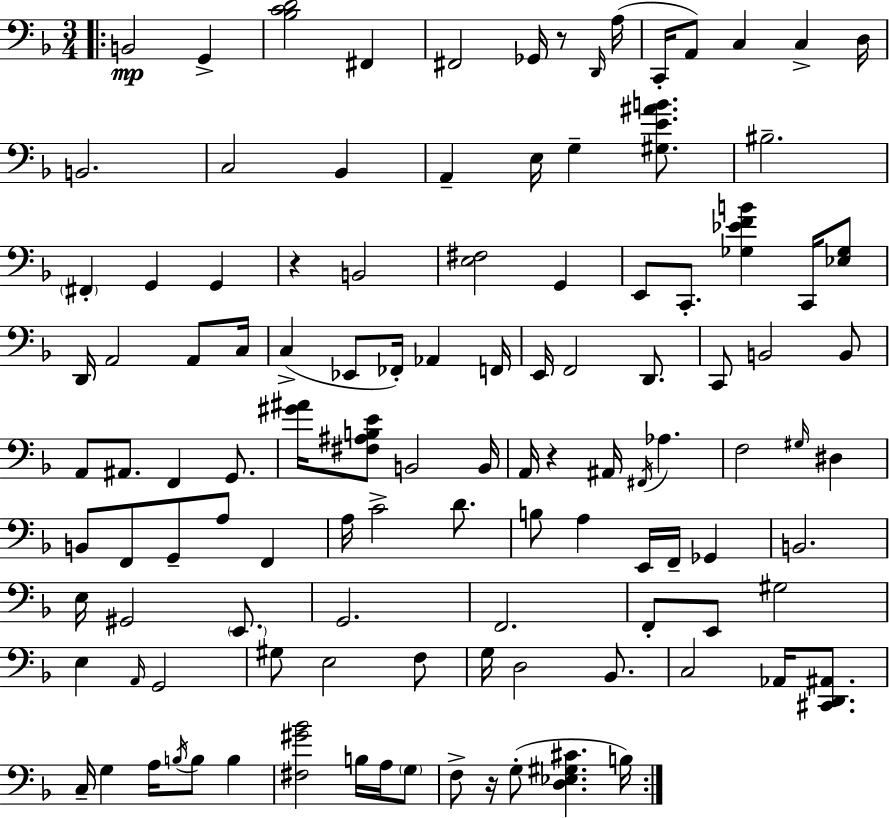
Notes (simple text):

B2/h G2/q [Bb3,C4,D4]/h F#2/q F#2/h Gb2/s R/e {D2/s} A3/s C2/s A2/e C3/q C3/q D3/s B2/h. C3/h Bb2/q A2/q E3/s G3/q [G#3,E4,A#4,B4]/e. B#3/h. F#2/q G2/q G2/q R/q B2/h [E3,F#3]/h G2/q E2/e C2/e. [Gb3,Eb4,F4,B4]/q C2/s [Eb3,Gb3]/e D2/s A2/h A2/e C3/s C3/q Eb2/e Fb2/s Ab2/q F2/s E2/s F2/h D2/e. C2/e B2/h B2/e A2/e A#2/e. F2/q G2/e. [G#4,A#4]/s [F#3,A#3,B3,E4]/e B2/h B2/s A2/s R/q A#2/s {F#2/s} Ab3/q. F3/h {G#3/s} D#3/q B2/e F2/e G2/e A3/e F2/q A3/s C4/h D4/e. B3/e A3/q E2/s F2/s Gb2/q B2/h. E3/s G#2/h E2/e. G2/h. F2/h. F2/e E2/e G#3/h E3/q {A2/s} G2/h G#3/e E3/h F3/e G3/s D3/h Bb2/e. C3/h Ab2/s [C#2,D2,A#2]/e. C3/s G3/q A3/s {B3/s} B3/e B3/q [F#3,G#4,Bb4]/h B3/s A3/s G3/e F3/e R/s G3/e [D3,Eb3,G#3,C#4]/q. B3/s